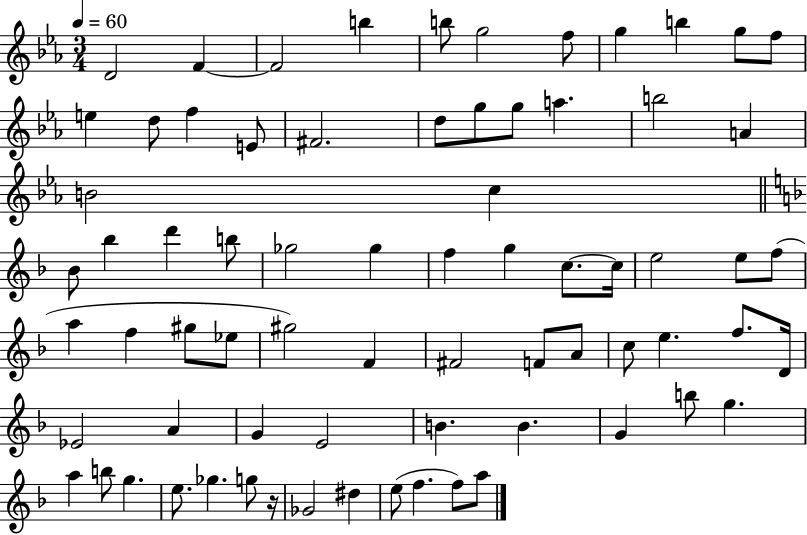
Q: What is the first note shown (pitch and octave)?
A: D4